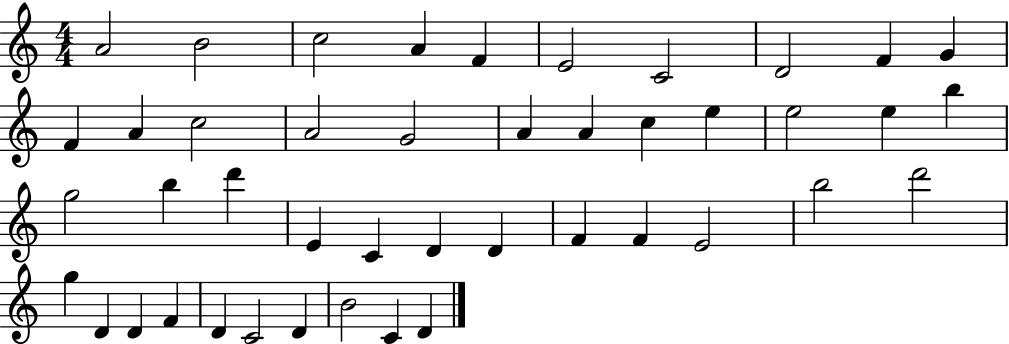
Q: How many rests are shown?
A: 0